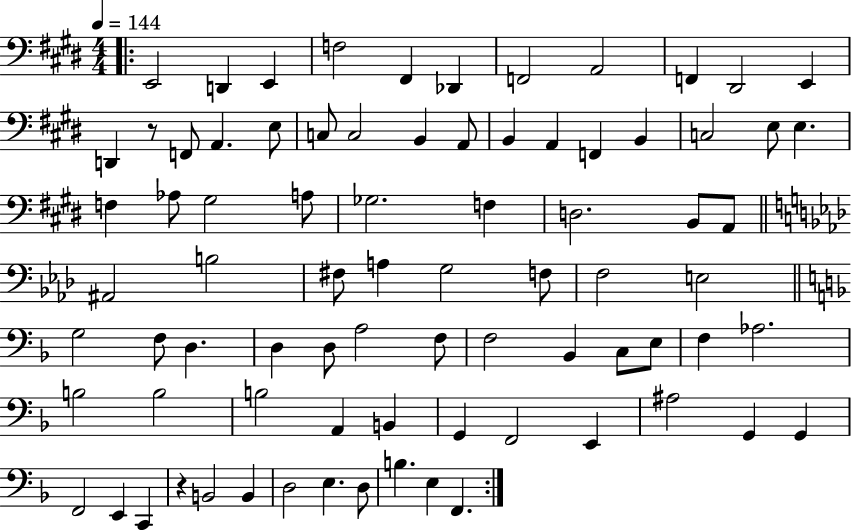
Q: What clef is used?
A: bass